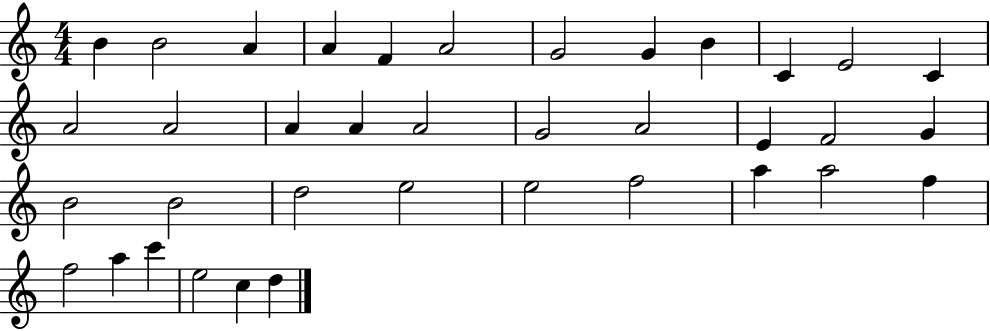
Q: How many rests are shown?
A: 0